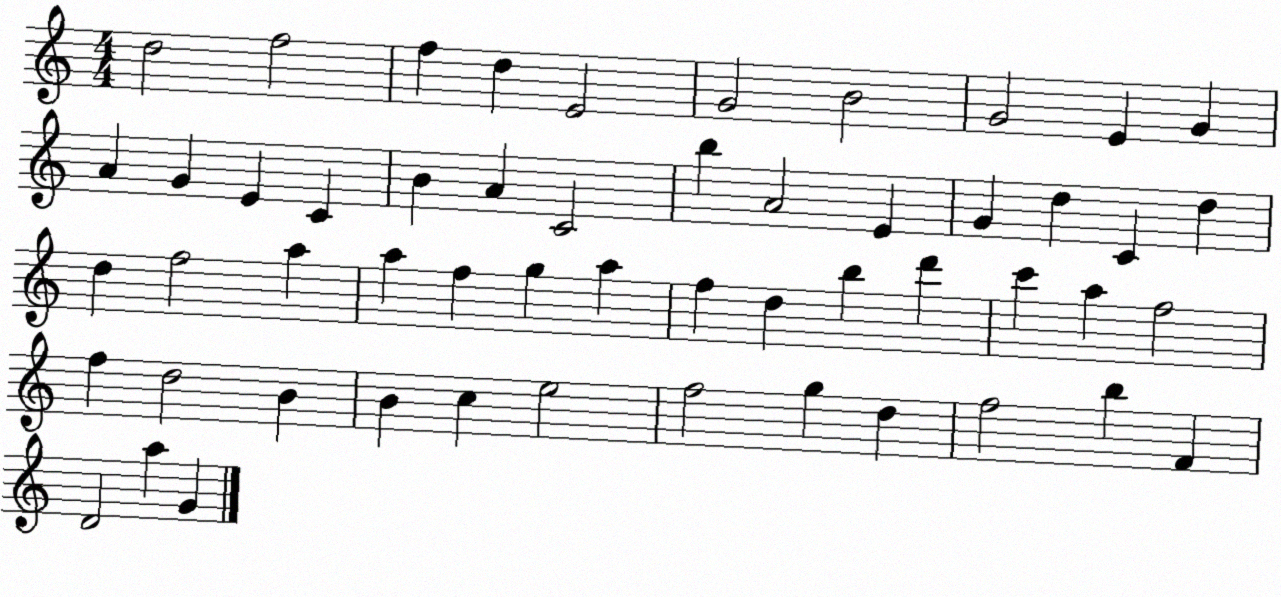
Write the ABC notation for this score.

X:1
T:
M:4/4
L:1/8
K:C
d4 f4 | f2 d2 E4 | G4 B4 | G4 E2 G2 |
A2 G2 E2 C2 | B2 A2 C4 | b2 A4 E2 | G2 d2 C2 d2 |
d2 f4 a2 | a2 f2 g2 a2 | f2 d2 b2 d'2 | c'2 a2 f4 |
f2 d4 B2 | B2 c2 e4 | f4 g2 d2 | f4 b2 F2 |
D4 a2 G2 |]